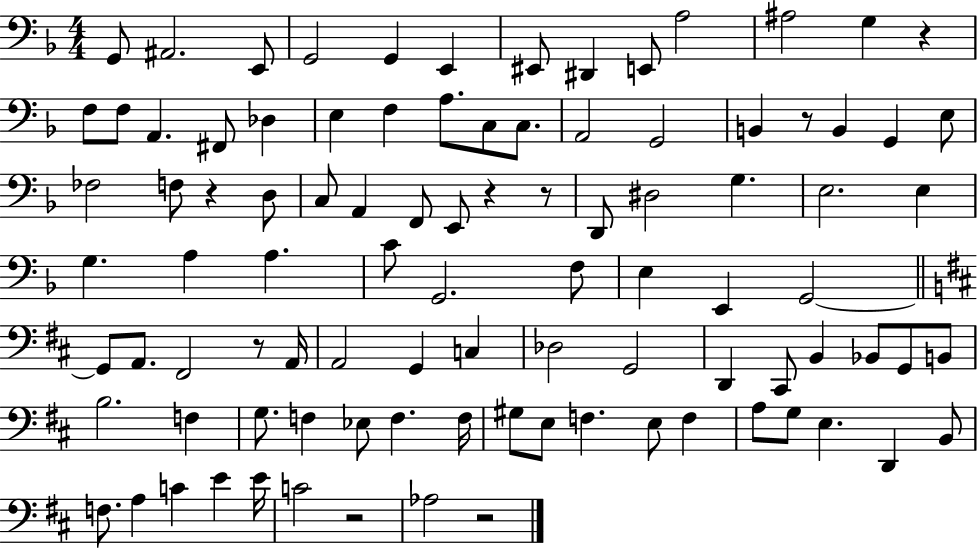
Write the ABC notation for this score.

X:1
T:
M:4/4
L:1/8
K:F clef=bass
G,, ^A,,6 E,, | G,,4 G,,2 E,,2 | ^E,, ^D,,2 =E,, A,4 | ^A,4 G,2 z2 |
F, F, A,,3 ^F,, _D,2 | E,2 F,2 A,3/2 C, C,3/2 | A,,4 G,,4 | =B,,2 z =B,,2 G,,2 E, |
_F,4 =F, z2 D, | C, A,,2 F,, E,, z2 z | D,, ^D,4 G,3 | E,6 E,2 |
G,3 A,2 A,3 | C G,,6 F, | E,2 E,,2 G,,4- ||
K:Bm clef=bass
G,, A,,3/2 F,,4 z A,,/2 | A,,4 G,,2 =C,2 | _D,4 G,,4 | D,,2 C,, B,,2 _B,, G,, =B,, |
B,6 =F,2 | G,3/2 =F,2 _E, =F,3 =F,/2 | ^G, E, =F,3 E, =F,2 | A, G, E,3 D,,2 B,, |
=F,3/2 A,2 =C2 E2 E/2 | =C4 z4 | _A,4 z4 |]